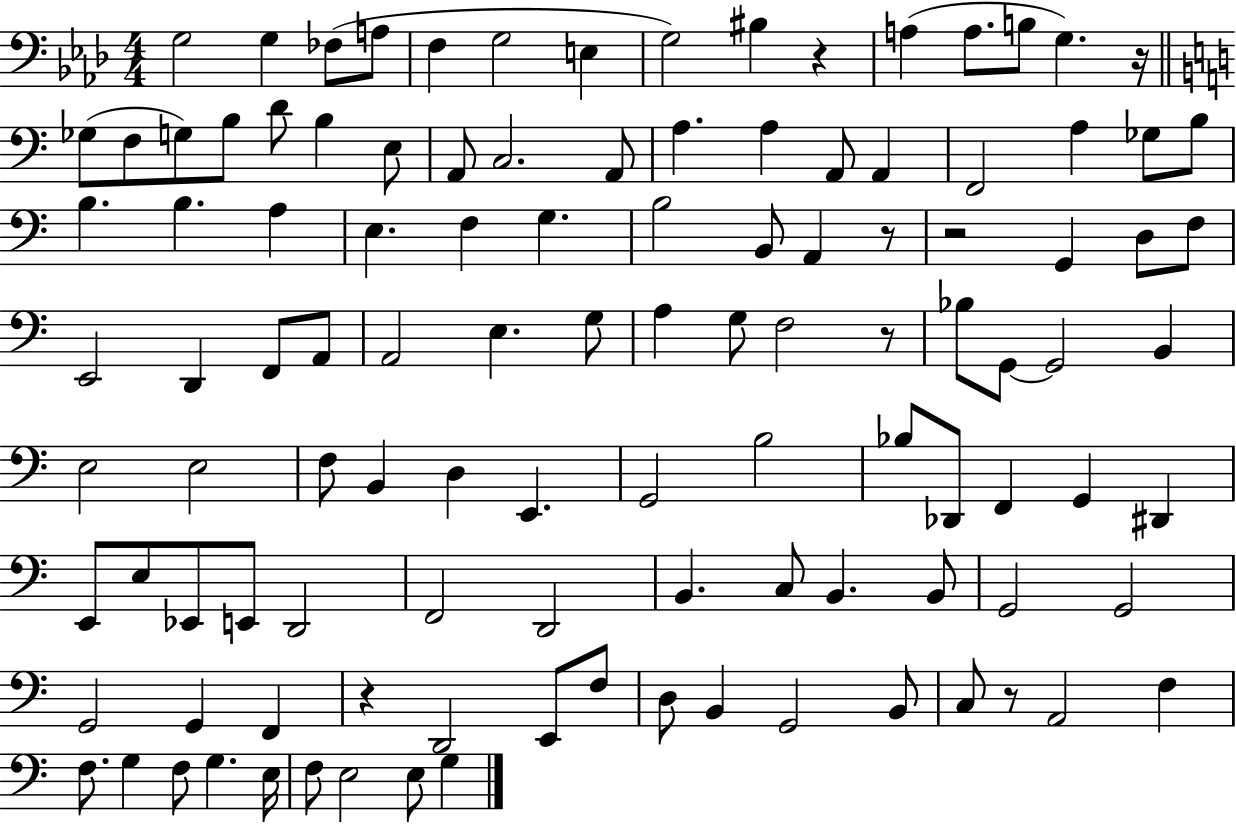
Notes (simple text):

G3/h G3/q Fb3/e A3/e F3/q G3/h E3/q G3/h B#3/q R/q A3/q A3/e. B3/e G3/q. R/s Gb3/e F3/e G3/e B3/e D4/e B3/q E3/e A2/e C3/h. A2/e A3/q. A3/q A2/e A2/q F2/h A3/q Gb3/e B3/e B3/q. B3/q. A3/q E3/q. F3/q G3/q. B3/h B2/e A2/q R/e R/h G2/q D3/e F3/e E2/h D2/q F2/e A2/e A2/h E3/q. G3/e A3/q G3/e F3/h R/e Bb3/e G2/e G2/h B2/q E3/h E3/h F3/e B2/q D3/q E2/q. G2/h B3/h Bb3/e Db2/e F2/q G2/q D#2/q E2/e E3/e Eb2/e E2/e D2/h F2/h D2/h B2/q. C3/e B2/q. B2/e G2/h G2/h G2/h G2/q F2/q R/q D2/h E2/e F3/e D3/e B2/q G2/h B2/e C3/e R/e A2/h F3/q F3/e. G3/q F3/e G3/q. E3/s F3/e E3/h E3/e G3/q